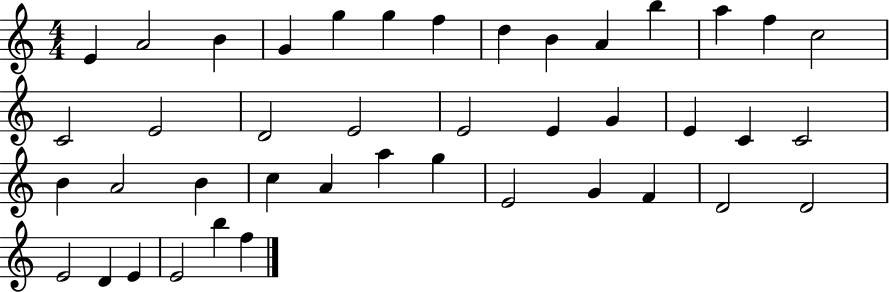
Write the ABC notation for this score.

X:1
T:
M:4/4
L:1/8
K:C
E2 A4 B2 | G2 g2 g2 f2 | d2 B2 A2 b2 | a2 f2 c4 |
C4 E4 | D4 E4 | E4 E2 G2 | E2 C2 C4 |
B2 A4 B2 | c2 A2 a2 g2 | E4 G2 F2 | D4 D4 |
E4 D2 E2 | E4 b2 f2 |]